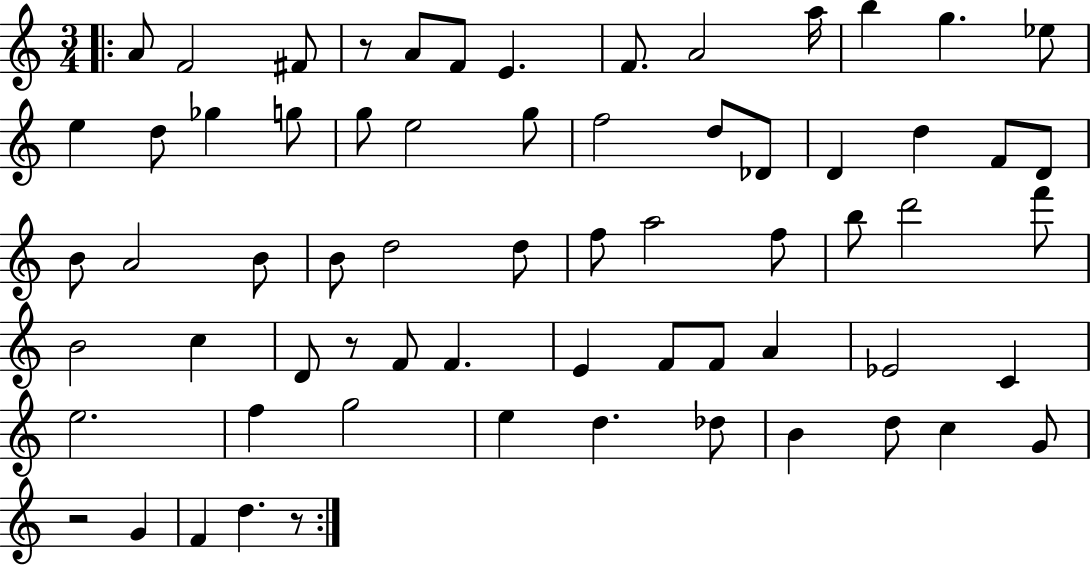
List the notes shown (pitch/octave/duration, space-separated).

A4/e F4/h F#4/e R/e A4/e F4/e E4/q. F4/e. A4/h A5/s B5/q G5/q. Eb5/e E5/q D5/e Gb5/q G5/e G5/e E5/h G5/e F5/h D5/e Db4/e D4/q D5/q F4/e D4/e B4/e A4/h B4/e B4/e D5/h D5/e F5/e A5/h F5/e B5/e D6/h F6/e B4/h C5/q D4/e R/e F4/e F4/q. E4/q F4/e F4/e A4/q Eb4/h C4/q E5/h. F5/q G5/h E5/q D5/q. Db5/e B4/q D5/e C5/q G4/e R/h G4/q F4/q D5/q. R/e